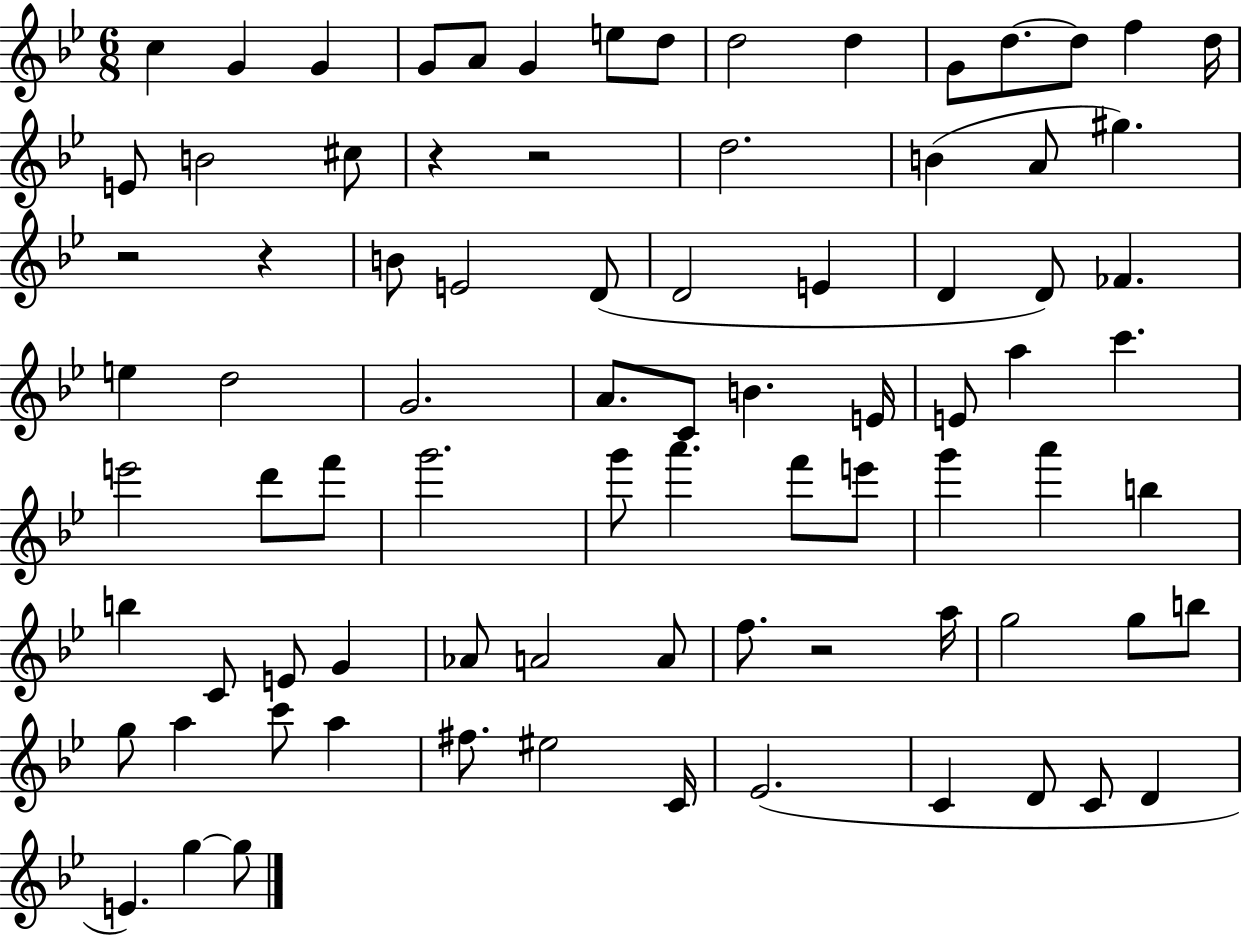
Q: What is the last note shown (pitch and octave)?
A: G5